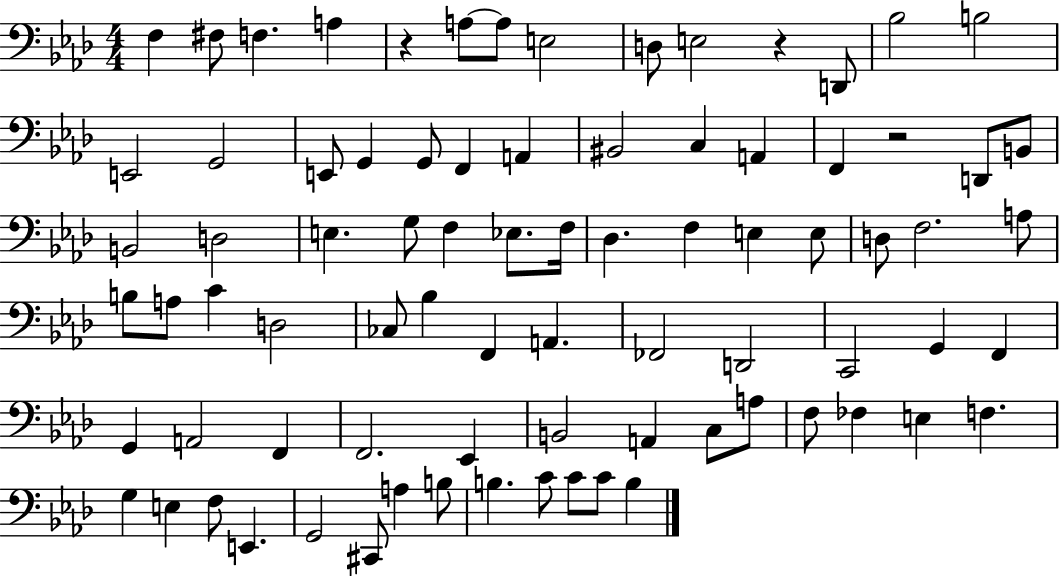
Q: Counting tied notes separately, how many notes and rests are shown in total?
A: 81